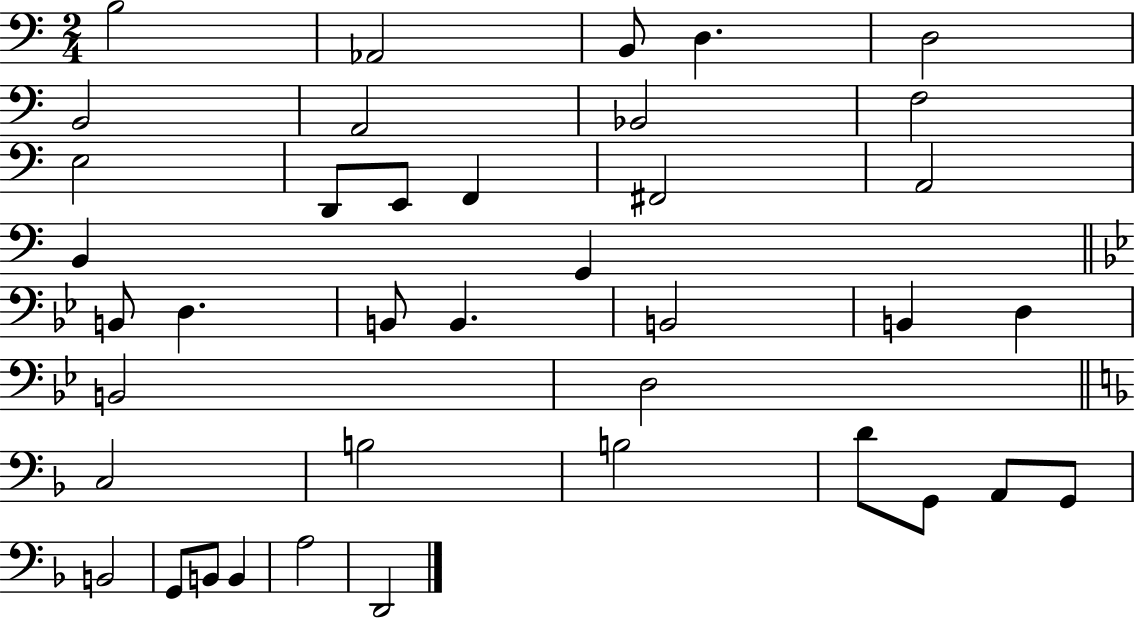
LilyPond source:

{
  \clef bass
  \numericTimeSignature
  \time 2/4
  \key c \major
  b2 | aes,2 | b,8 d4. | d2 | \break b,2 | a,2 | bes,2 | f2 | \break e2 | d,8 e,8 f,4 | fis,2 | a,2 | \break b,4 g,4 | \bar "||" \break \key g \minor b,8 d4. | b,8 b,4. | b,2 | b,4 d4 | \break b,2 | d2 | \bar "||" \break \key d \minor c2 | b2 | b2 | d'8 g,8 a,8 g,8 | \break b,2 | g,8 b,8 b,4 | a2 | d,2 | \break \bar "|."
}